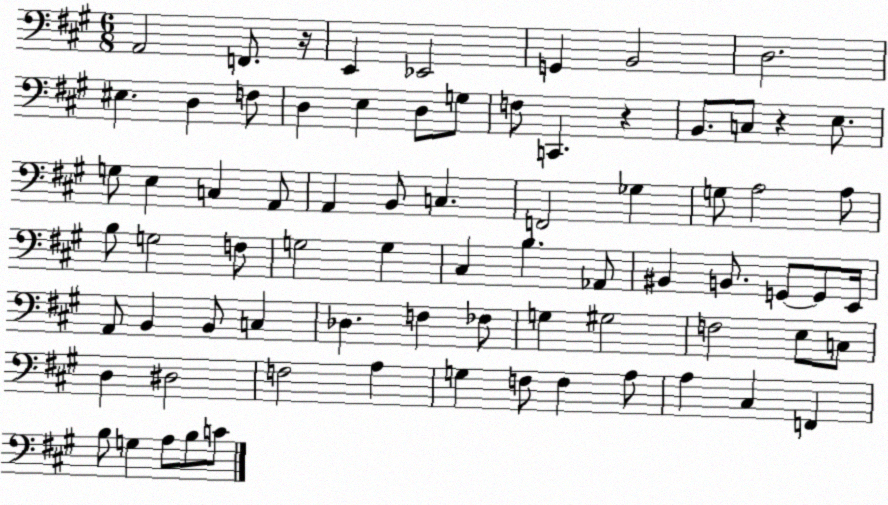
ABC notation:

X:1
T:
M:6/8
L:1/8
K:A clef=bass
A,,4 =F,,3/2 z/2 | E,,2 _E,,4 | =G,,2 B,,4 | D,6 |
^E,3 D,2 =F, | D,2 E,2 D, =G, | =F, =C,,3 z2 | B,,3/2 =C, z2 E,3/2 |
=G, E,2 =C,2 A,, | A,,2 B,, =C,3 | =F,,4 _G,2 | =G, A,4 A, |
B, =G,4 =F, | =G,4 =G,2 | C,2 B,3 _A,, | ^B,,2 =B,,3/2 =G,,- =G,, E,,/2 |
A,, B,,2 B,, =C,2 | _D,3 =F,2 _F, | =G,2 ^G,4 | =F,4 E, =C, |
D,2 ^D,4 | =F,4 A,2 | =G,2 =F, =F,2 A, | A,2 C,2 =F,,2 |
B, =G,2 A, B, =C |]